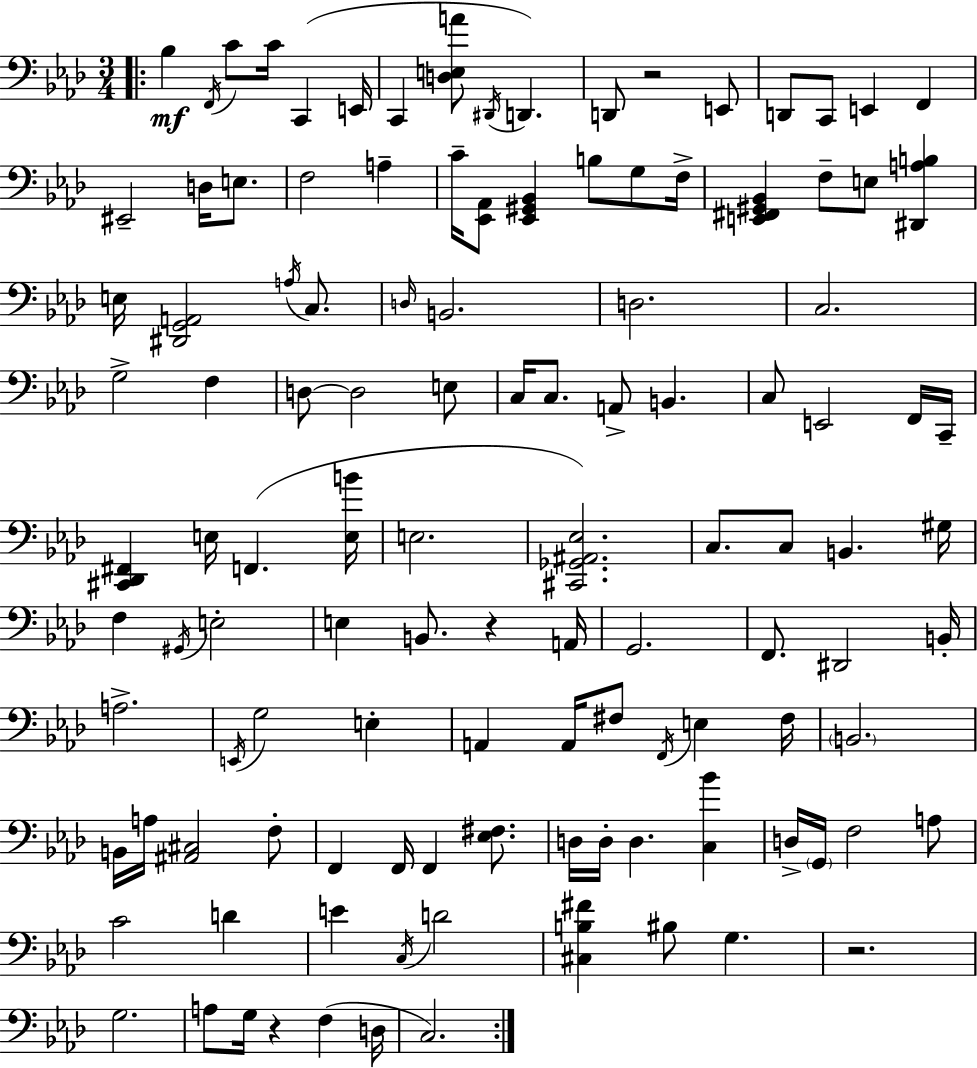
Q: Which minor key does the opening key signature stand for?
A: F minor